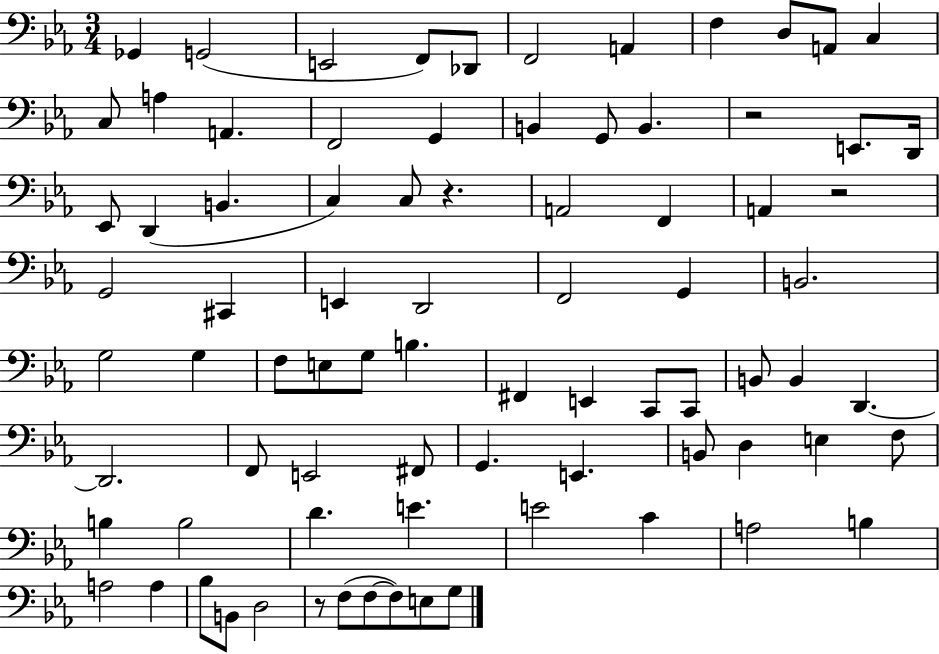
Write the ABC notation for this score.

X:1
T:
M:3/4
L:1/8
K:Eb clef=bass
_G,,2 (=G,,4 | =E,,4 F,,) _D,, | F,,4 =A,,2 | F,2 D, =A,, C,2 |
C, =A,2 =A,,3 | F,,4 G,,2 | =B,,2 G,, =B,,3 | z4 =E,,3/2 D,,/2 |
E,, (D,,2 =B,,3 | C,2) C, z3 | =A,,4 F,,2 | =A,,2 z4 |
G,,4 ^C,,2 | =E,,2 D,,4 | F,,4 G,,2 | =B,,6 |
G,4 G,2 | F, =E, G, =B,3 | ^F,,2 =E,,2 C,, C,, | =B,, =B,,2 D,,3- |
D,,6 | F,, =E,,4 ^F,, | G,,3 =E,,3 | =B,, D,2 =E,2 F, |
=B,2 =B,4 | D3 =E3 | =E4 C2 | =A,4 =B,2 |
=A,4 =A,2 | B, =B,, D,4 | z (F, F,- F,) =E, G, |]